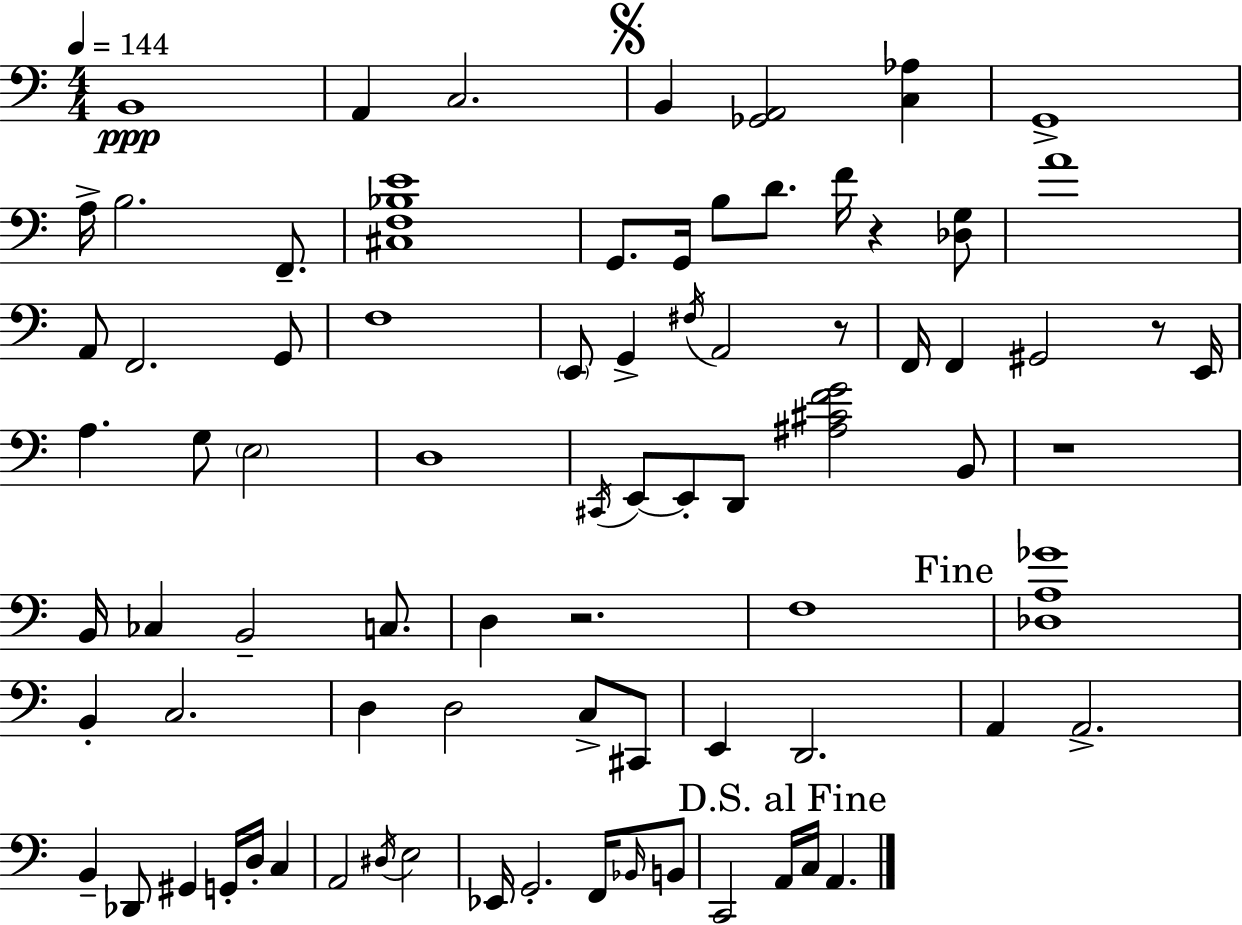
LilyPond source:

{
  \clef bass
  \numericTimeSignature
  \time 4/4
  \key c \major
  \tempo 4 = 144
  b,1\ppp | a,4 c2. | \mark \markup { \musicglyph "scripts.segno" } b,4 <ges, a,>2 <c aes>4 | g,1-> | \break a16-> b2. f,8.-- | <cis f bes e'>1 | g,8. g,16 b8 d'8. f'16 r4 <des g>8 | a'1 | \break a,8 f,2. g,8 | f1 | \parenthesize e,8 g,4-> \acciaccatura { fis16 } a,2 r8 | f,16 f,4 gis,2 r8 e,16 | \break a4. g8 \parenthesize e2 | d1 | \acciaccatura { cis,16 } e,8~ e,8-. d,8 <ais cis' f' g'>2 b,8 | r1 | \break b,16 ces4 b,2-- c8. | d4 r2. | f1 | \once \override Score.RehearsalMark.break-visibility = #begin-of-line-invisible \once \override Score.RehearsalMark.self-alignment-X = #RIGHT \mark "Fine" <des a ges'>1 | \break b,4-. c2. | d4 d2 c8-> cis,8 | e,4 d,2. | a,4 a,2.-> | \break b,4-- des,8 gis,4 g,16-. d16-. c4 | a,2 \acciaccatura { dis16 } e2 | ees,16 g,2.-. f,16 \grace { bes,16 } b,8 | c,2 a,16 c16 a,4. | \break \once \override Score.RehearsalMark.break-visibility = #begin-of-line-invisible \once \override Score.RehearsalMark.self-alignment-X = #RIGHT \mark "D.S. al Fine" \bar "|."
}